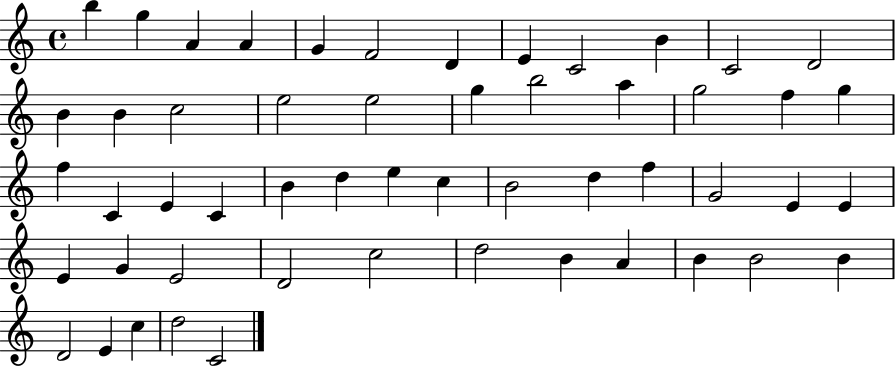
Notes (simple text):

B5/q G5/q A4/q A4/q G4/q F4/h D4/q E4/q C4/h B4/q C4/h D4/h B4/q B4/q C5/h E5/h E5/h G5/q B5/h A5/q G5/h F5/q G5/q F5/q C4/q E4/q C4/q B4/q D5/q E5/q C5/q B4/h D5/q F5/q G4/h E4/q E4/q E4/q G4/q E4/h D4/h C5/h D5/h B4/q A4/q B4/q B4/h B4/q D4/h E4/q C5/q D5/h C4/h